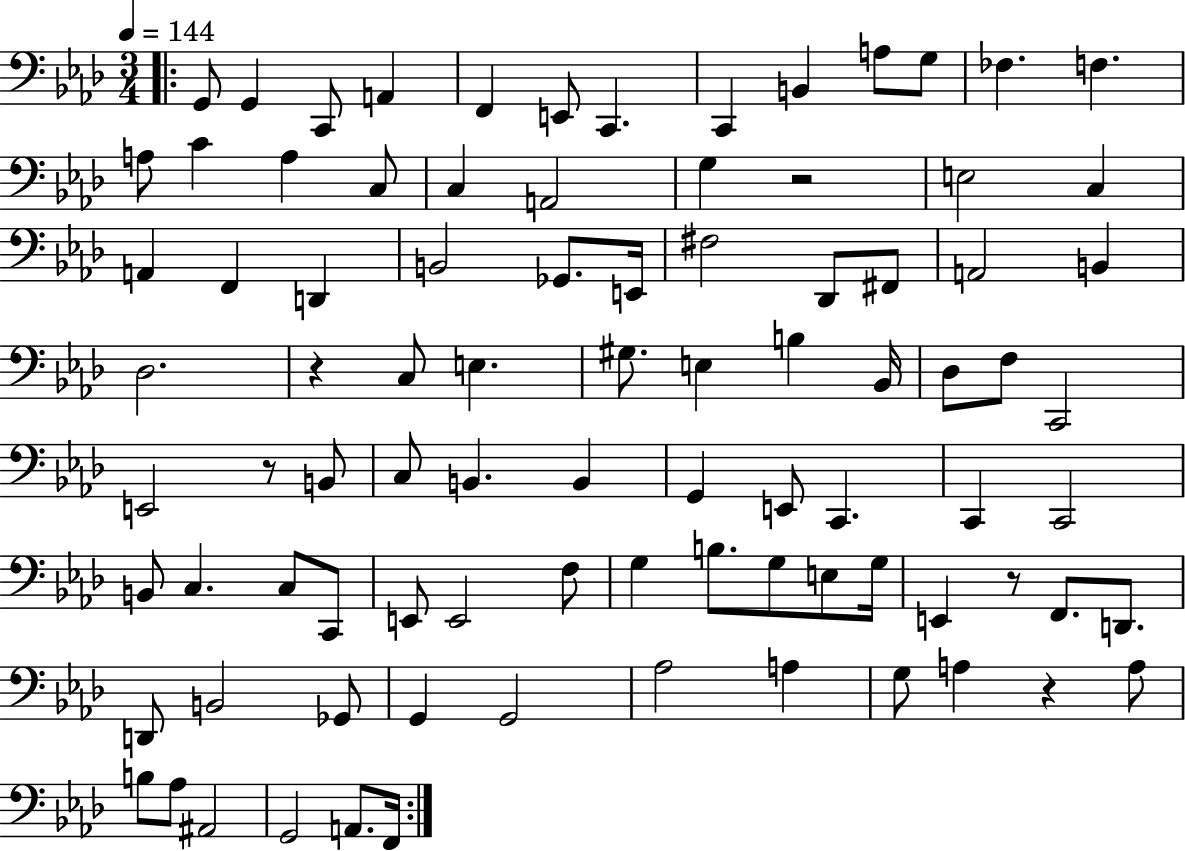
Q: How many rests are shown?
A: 5